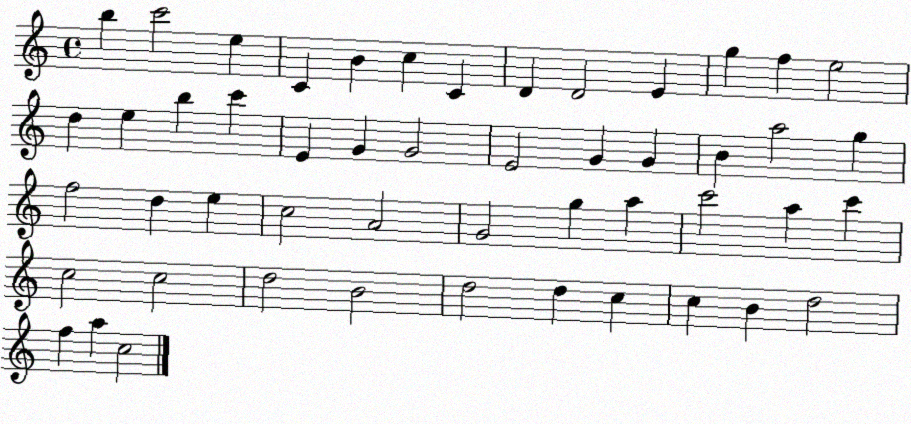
X:1
T:
M:C
L:1/8
K:C
b2 c'4 e2 | C2 B2 c2 C2 | D2 D4 E2 | g2 f2 e4 |
d2 e2 b2 c'2 | E2 G2 G4 | E4 G2 G2 | B2 a4 g2 |
f4 d2 e2 | c4 A4 | G4 g2 a2 | c'4 a2 c'2 |
c4 c4 | d4 B4 | d4 d2 c2 | c2 B2 d4 |
f2 a2 c4 |]